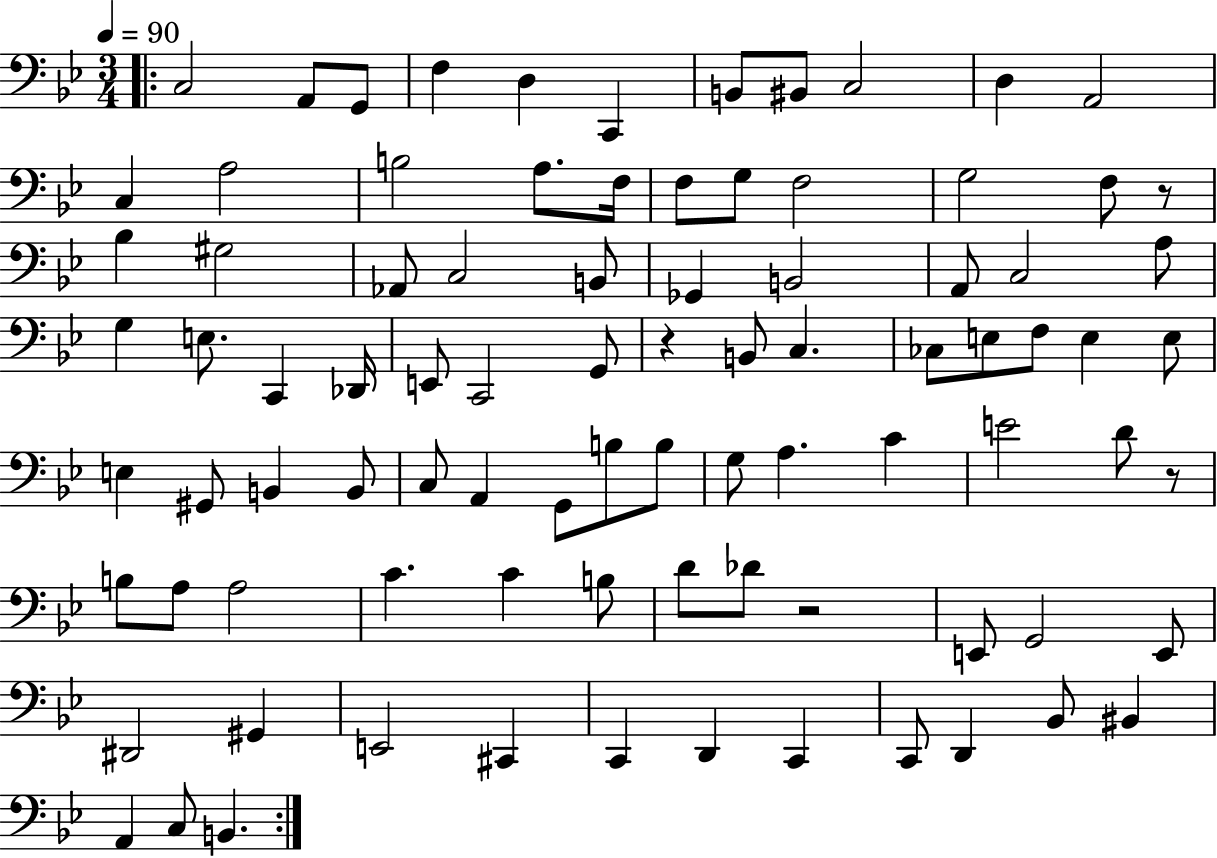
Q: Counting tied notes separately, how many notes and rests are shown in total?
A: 88